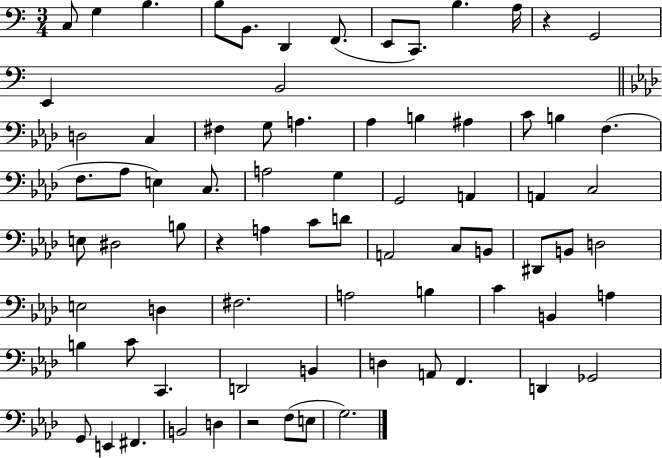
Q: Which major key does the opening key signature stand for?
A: C major